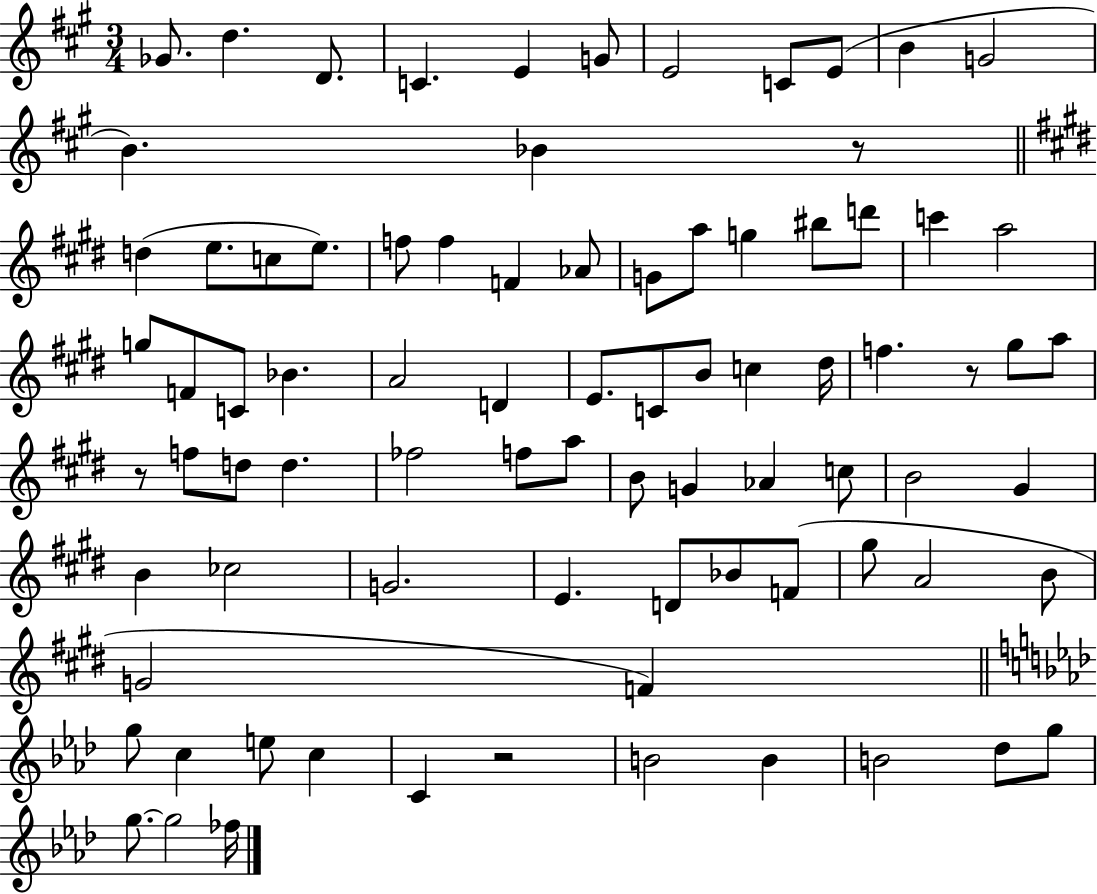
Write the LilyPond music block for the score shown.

{
  \clef treble
  \numericTimeSignature
  \time 3/4
  \key a \major
  ges'8. d''4. d'8. | c'4. e'4 g'8 | e'2 c'8 e'8( | b'4 g'2 | \break b'4.) bes'4 r8 | \bar "||" \break \key e \major d''4( e''8. c''8 e''8.) | f''8 f''4 f'4 aes'8 | g'8 a''8 g''4 bis''8 d'''8 | c'''4 a''2 | \break g''8 f'8 c'8 bes'4. | a'2 d'4 | e'8. c'8 b'8 c''4 dis''16 | f''4. r8 gis''8 a''8 | \break r8 f''8 d''8 d''4. | fes''2 f''8 a''8 | b'8 g'4 aes'4 c''8 | b'2 gis'4 | \break b'4 ces''2 | g'2. | e'4. d'8 bes'8 f'8( | gis''8 a'2 b'8 | \break g'2 f'4) | \bar "||" \break \key aes \major g''8 c''4 e''8 c''4 | c'4 r2 | b'2 b'4 | b'2 des''8 g''8 | \break g''8.~ g''2 fes''16 | \bar "|."
}